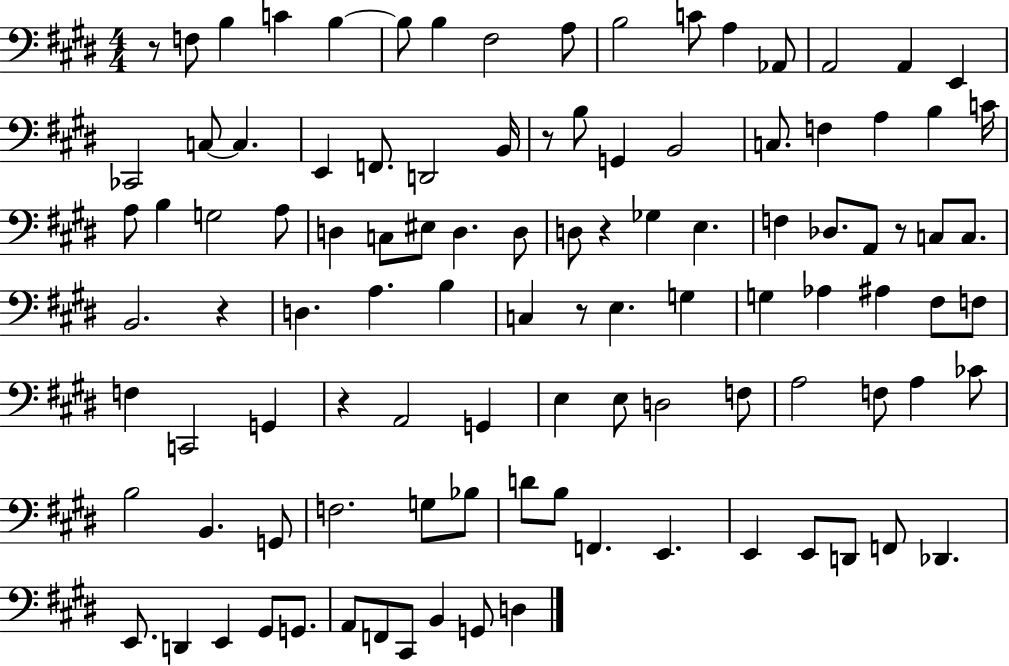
R/e F3/e B3/q C4/q B3/q B3/e B3/q F#3/h A3/e B3/h C4/e A3/q Ab2/e A2/h A2/q E2/q Cb2/h C3/e C3/q. E2/q F2/e. D2/h B2/s R/e B3/e G2/q B2/h C3/e. F3/q A3/q B3/q C4/s A3/e B3/q G3/h A3/e D3/q C3/e E#3/e D3/q. D3/e D3/e R/q Gb3/q E3/q. F3/q Db3/e. A2/e R/e C3/e C3/e. B2/h. R/q D3/q. A3/q. B3/q C3/q R/e E3/q. G3/q G3/q Ab3/q A#3/q F#3/e F3/e F3/q C2/h G2/q R/q A2/h G2/q E3/q E3/e D3/h F3/e A3/h F3/e A3/q Cb4/e B3/h B2/q. G2/e F3/h. G3/e Bb3/e D4/e B3/e F2/q. E2/q. E2/q E2/e D2/e F2/e Db2/q. E2/e. D2/q E2/q G#2/e G2/e. A2/e F2/e C#2/e B2/q G2/e D3/q